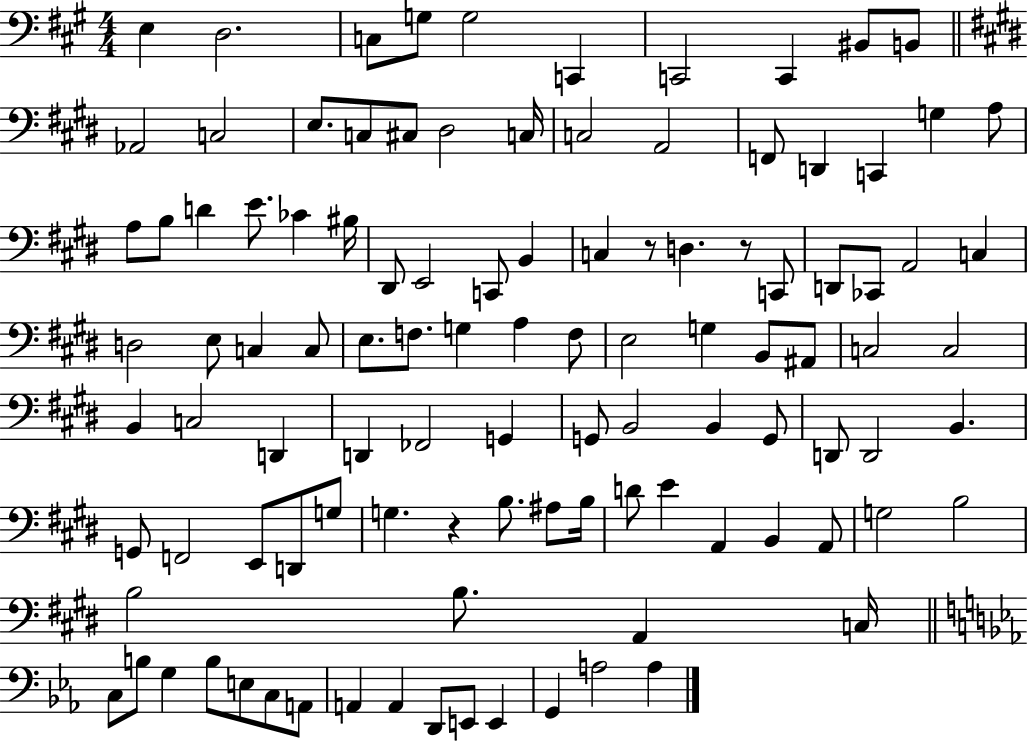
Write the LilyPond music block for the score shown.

{
  \clef bass
  \numericTimeSignature
  \time 4/4
  \key a \major
  e4 d2. | c8 g8 g2 c,4 | c,2 c,4 bis,8 b,8 | \bar "||" \break \key e \major aes,2 c2 | e8. c8 cis8 dis2 c16 | c2 a,2 | f,8 d,4 c,4 g4 a8 | \break a8 b8 d'4 e'8. ces'4 bis16 | dis,8 e,2 c,8 b,4 | c4 r8 d4. r8 c,8 | d,8 ces,8 a,2 c4 | \break d2 e8 c4 c8 | e8. f8. g4 a4 f8 | e2 g4 b,8 ais,8 | c2 c2 | \break b,4 c2 d,4 | d,4 fes,2 g,4 | g,8 b,2 b,4 g,8 | d,8 d,2 b,4. | \break g,8 f,2 e,8 d,8 g8 | g4. r4 b8. ais8 b16 | d'8 e'4 a,4 b,4 a,8 | g2 b2 | \break b2 b8. a,4 c16 | \bar "||" \break \key ees \major c8 b8 g4 b8 e8 c8 a,8 | a,4 a,4 d,8 e,8 e,4 | g,4 a2 a4 | \bar "|."
}